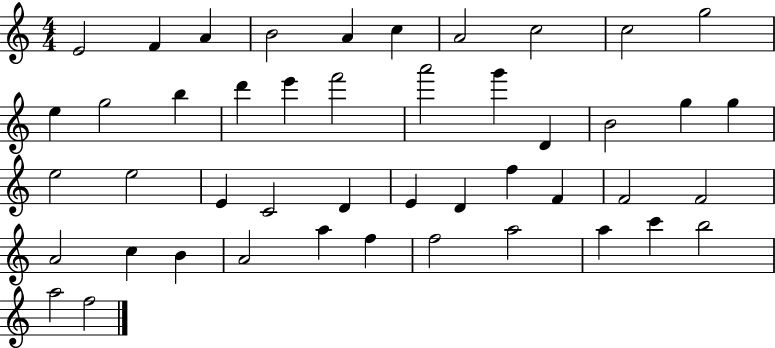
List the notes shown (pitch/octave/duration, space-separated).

E4/h F4/q A4/q B4/h A4/q C5/q A4/h C5/h C5/h G5/h E5/q G5/h B5/q D6/q E6/q F6/h A6/h G6/q D4/q B4/h G5/q G5/q E5/h E5/h E4/q C4/h D4/q E4/q D4/q F5/q F4/q F4/h F4/h A4/h C5/q B4/q A4/h A5/q F5/q F5/h A5/h A5/q C6/q B5/h A5/h F5/h